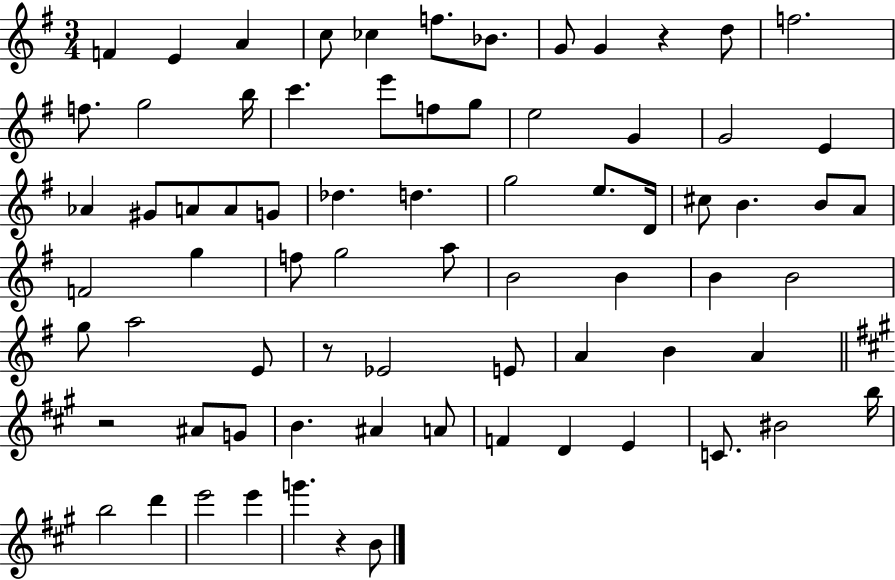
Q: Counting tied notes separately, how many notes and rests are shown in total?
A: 74